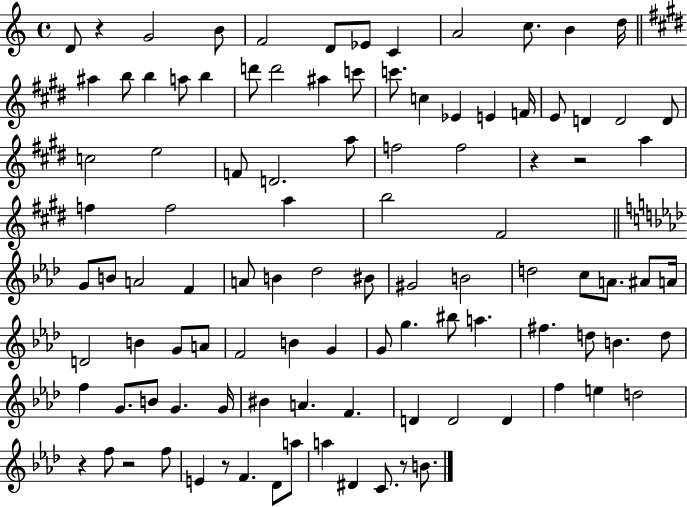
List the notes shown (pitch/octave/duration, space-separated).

D4/e R/q G4/h B4/e F4/h D4/e Eb4/e C4/q A4/h C5/e. B4/q D5/s A#5/q B5/e B5/q A5/e B5/q D6/e D6/h A#5/q C6/e C6/e. C5/q Eb4/q E4/q F4/s E4/e D4/q D4/h D4/e C5/h E5/h F4/e D4/h. A5/e F5/h F5/h R/q R/h A5/q F5/q F5/h A5/q B5/h F#4/h G4/e B4/e A4/h F4/q A4/e B4/q Db5/h B#4/e G#4/h B4/h D5/h C5/e A4/e. A#4/e A4/s D4/h B4/q G4/e A4/e F4/h B4/q G4/q G4/e G5/q. B#5/e A5/q. F#5/q. D5/e B4/q. D5/e F5/q G4/e. B4/e G4/q. G4/s B#4/q A4/q. F4/q. D4/q D4/h D4/q F5/q E5/q D5/h R/q F5/e R/h F5/e E4/q R/e F4/q. Db4/e A5/e A5/q D#4/q C4/e. R/e B4/e.